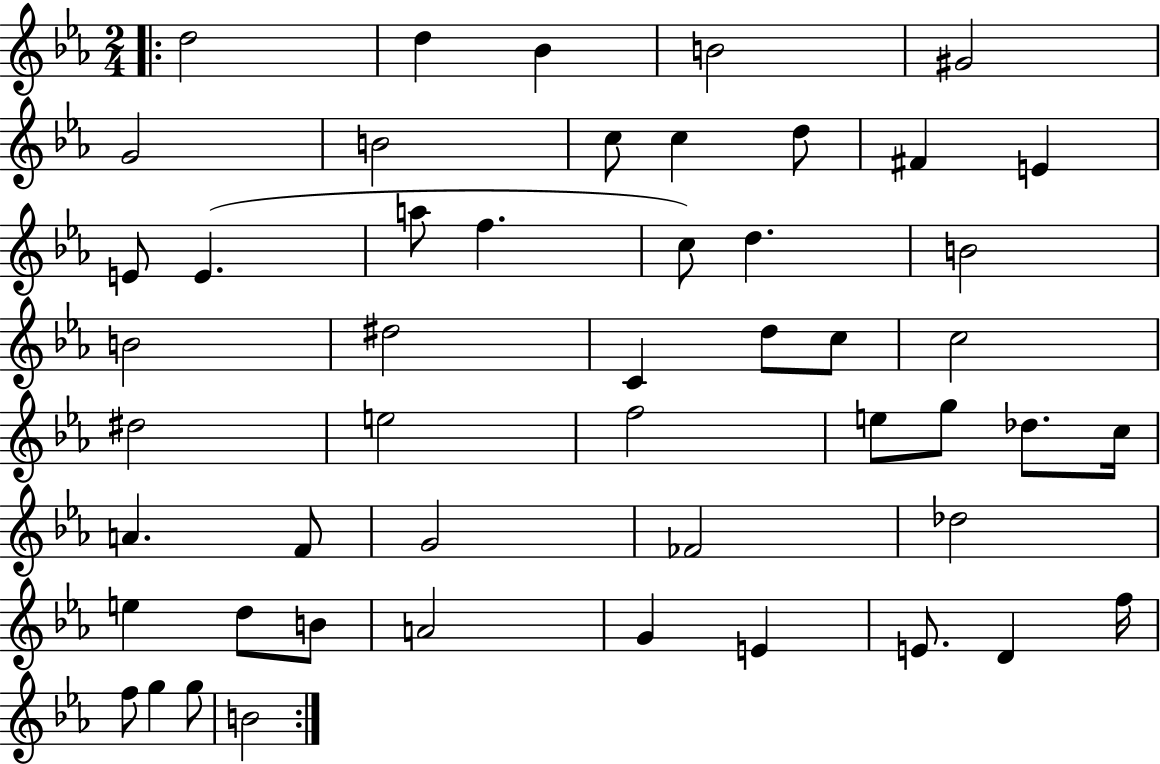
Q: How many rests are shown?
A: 0